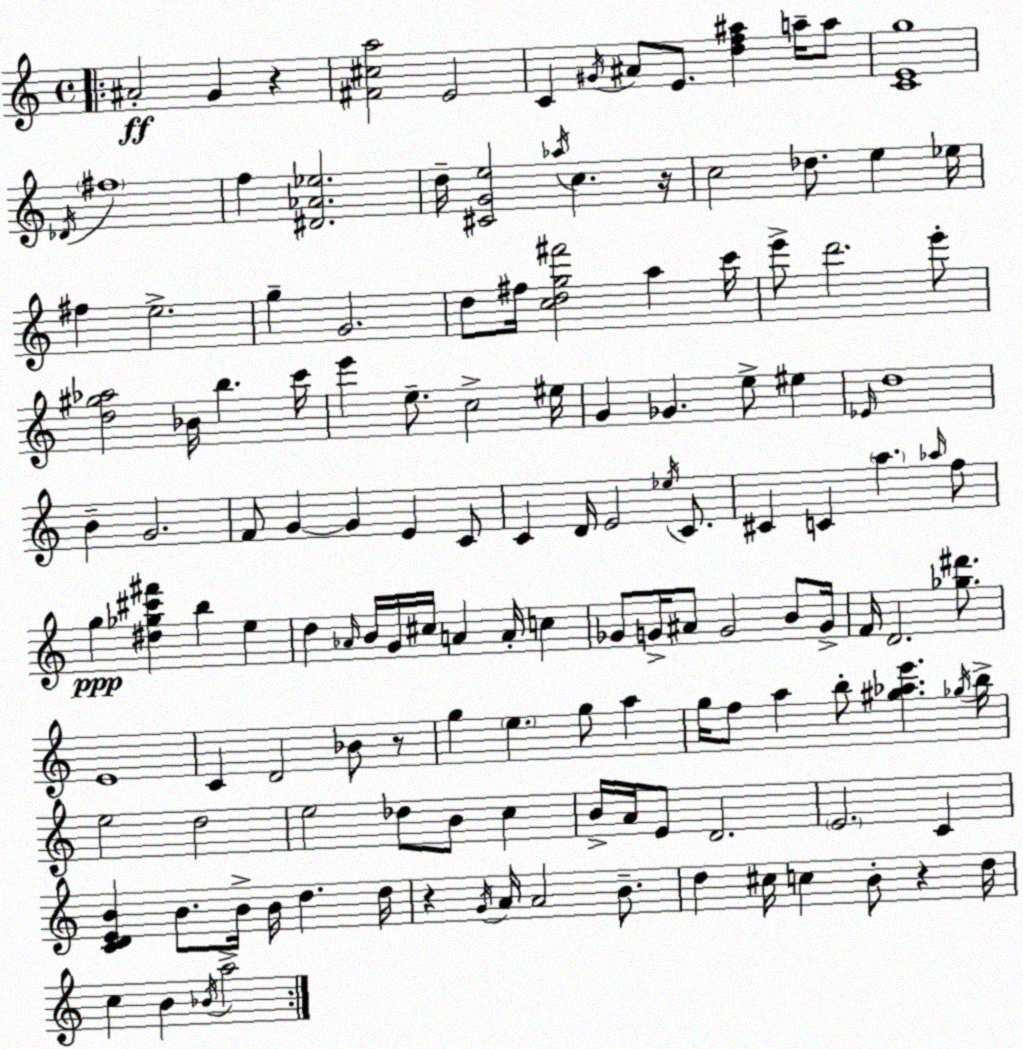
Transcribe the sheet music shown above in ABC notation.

X:1
T:
M:C
L:1/8
K:Am
|: !ff!.^A4 G2 z2 | [^F^ca]4 E4 | C2 {/^G/2} ^A E3/2 [df^a]2 !tenuto!=a/2 =a | [CEg]8 |
{/_D/2} ^f8 | f2 [^D_A_e]6 | !tenuto!d/2 [^CGe]4 {/_a/2} =c3 z/2 | c4 _d3/2 e2 _e/2 |
^f2 !accent!e6 | !tenuto!g2 G6 | d ^f/2 [cdg^f']4 a2 c'/2 | !accent!e' d'6 .e' |
[d^g_a]4 _B/2 =b3 c'/2 | e'2 !tenuto!e3/2 !accent!c4 ^e/2 | G2 _G3 !accent!e ^e2 | {_E/2} d8 |
!tenuto!B2 G6 | F G2- G2 E2 C | C2 D/2 E4 {/_e/2} C3/2 | ^C2 =C2 a3 {_a/2} f |
!ppp!g2 [^d_g^c'^f']2 b2 e2 | d2 {_A/2} B/2 G/2 ^c/2 =A2 .=A/2 =c2 | _G !accent!=G/2 ^A =G4 B !accent!=G/2 | F/2 D6 [_g^d']3/2 |
E8 | C2 D4 _B z | g2 e3 g a2 | g/2 f a2 .b [^g_ae']3 {/_g/2} !accent!b/2 |
e4 d4 | e4 _d B c2 | !accent!B/2 A/2 E D6 | E6 C2 |
[CDEB]2 B3/2 !accent!B/2 B/2 d3 d/2 | z2 {/G/2} A/2 A4 !tenuto!B3/2 | d2 ^c/2 =c2 .B z2 d/2 | c2 B2 {/_B/2} !accent!a4 :|